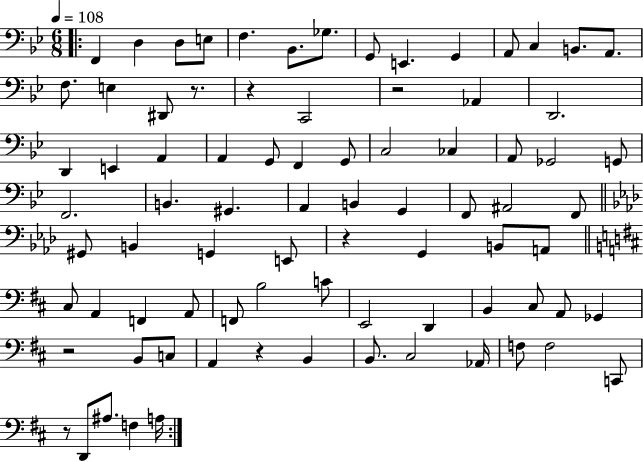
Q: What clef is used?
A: bass